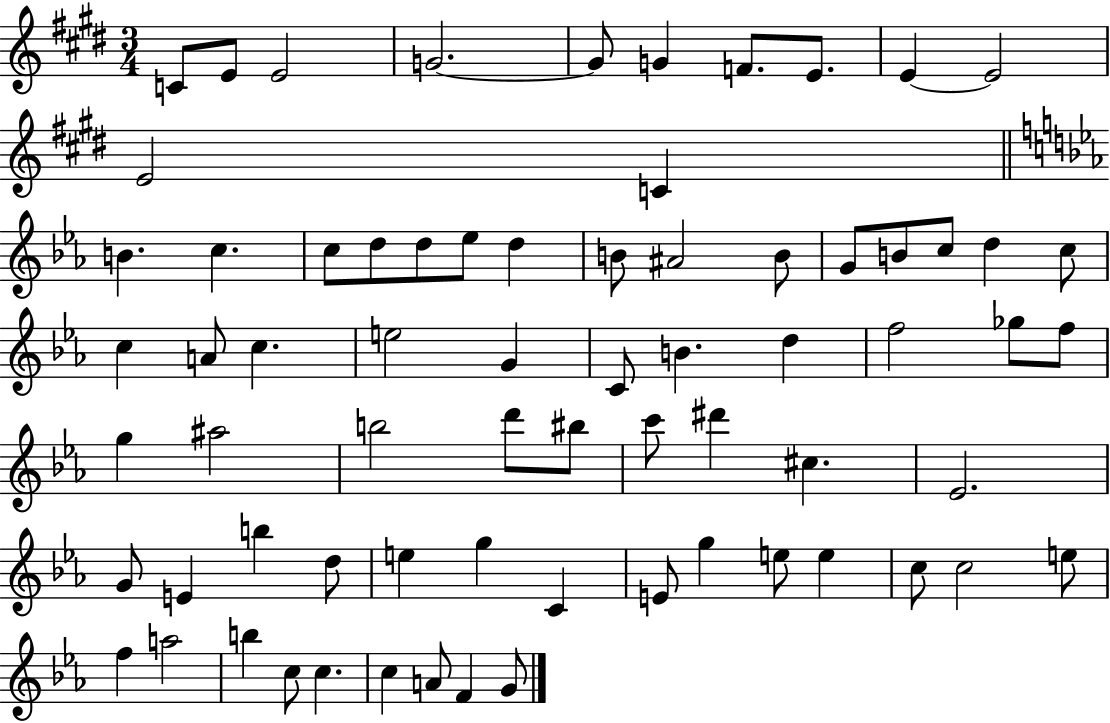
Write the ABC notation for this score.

X:1
T:
M:3/4
L:1/8
K:E
=C E E4 | =G6- | =G =G2 =F3/2 E3/2 | E2- E4 |
E4 =C2 ||
K:Cm
=B3 c3 | c d d e d2 | =B ^A4 =B | G =B c d2 c |
c2 =A c3 | =e4 G2 | C =B3 d2 | f4 _g f |
g2 ^a4 | =b4 d' ^b | c' ^d'2 ^c3 | E6 |
G =E2 =b2 d | =e2 g2 C2 | =E g2 =e =e2 | c c4 =e |
f2 =a4 | =b2 c c3 | c2 =A F2 G |]